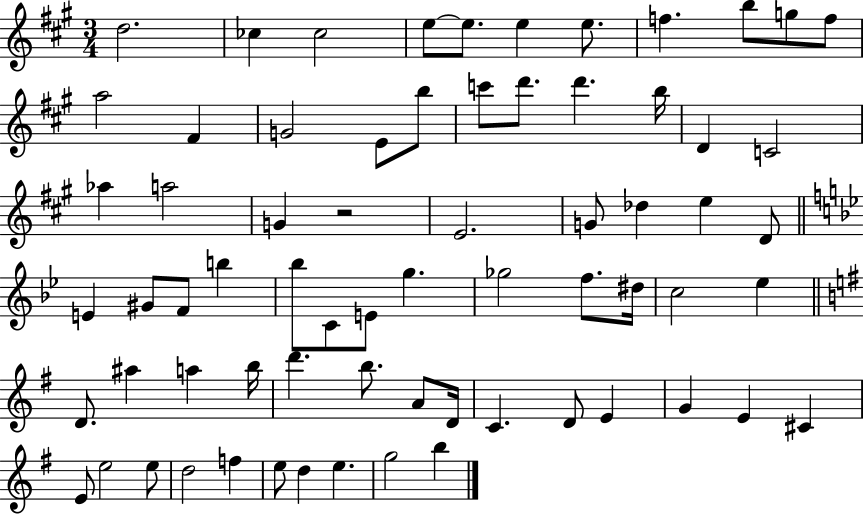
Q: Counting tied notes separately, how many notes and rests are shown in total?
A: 68